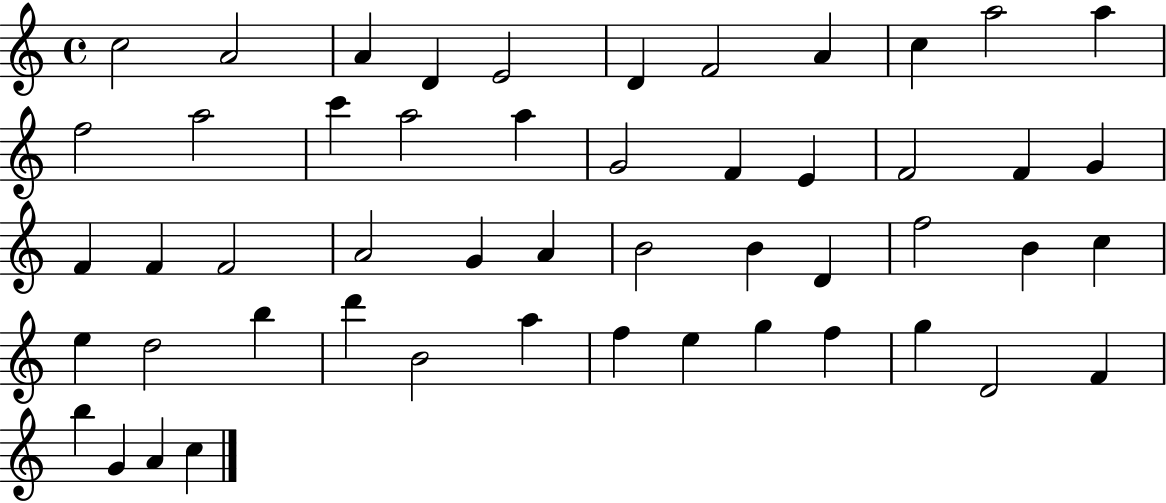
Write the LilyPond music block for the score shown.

{
  \clef treble
  \time 4/4
  \defaultTimeSignature
  \key c \major
  c''2 a'2 | a'4 d'4 e'2 | d'4 f'2 a'4 | c''4 a''2 a''4 | \break f''2 a''2 | c'''4 a''2 a''4 | g'2 f'4 e'4 | f'2 f'4 g'4 | \break f'4 f'4 f'2 | a'2 g'4 a'4 | b'2 b'4 d'4 | f''2 b'4 c''4 | \break e''4 d''2 b''4 | d'''4 b'2 a''4 | f''4 e''4 g''4 f''4 | g''4 d'2 f'4 | \break b''4 g'4 a'4 c''4 | \bar "|."
}